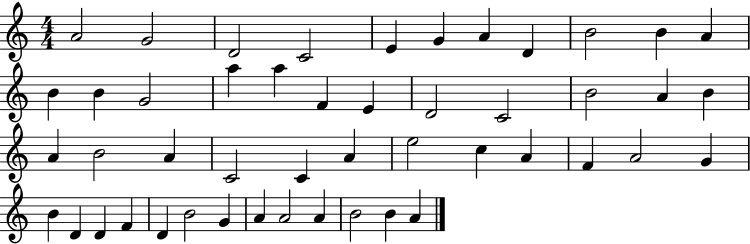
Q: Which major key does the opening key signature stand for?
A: C major